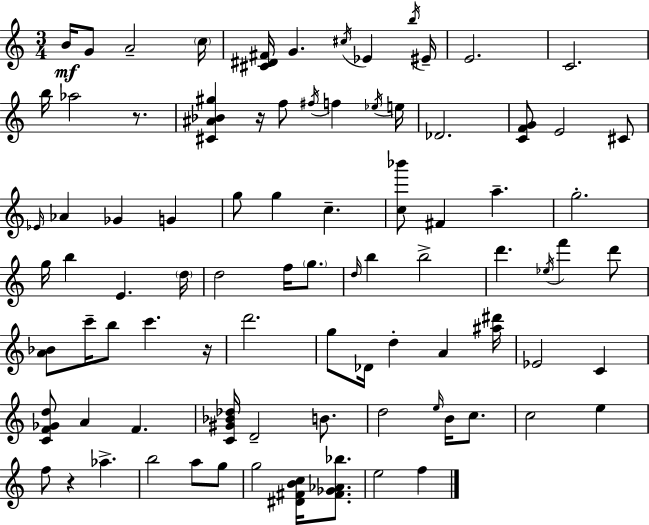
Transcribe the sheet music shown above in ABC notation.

X:1
T:
M:3/4
L:1/8
K:C
!mf!B/2 G !tenuto!A4 c/2 | [^C^D^F]/2 G3 {/^c/2} _E2 {/b/2} !tenuto!^E/2 | E6 | C6 |
b/2 _a4 z3/2 | [^C^A_B^g]2 z/2 f {/^f/2} =f2 {/_e/2} =e/2 | _D6 | [CFG] E4 ^C |
{_E/2} _A2 _G2 =G2 | g g2 !tenuto!c3 | [c_b'] ^F2 !tenuto!a3 | .g6 |
g/2 b2 E3 d/2 | d4 f/2 g3/2 | {d/2} b2 !accent!b4 | d'3 {/_e/2} f'2 d' |
[A_B] !tenuto!c'/2 =b c'3 z/2 | d'6 | g _D/2 .=d2 A2 [^a^d']/2 | _E4 C2 |
[CF_Gd] A2 F3 | [C^G_B_d]/2 !tenuto!=D4 =B3/2 | d4 {e/2} B/2 c3/2 | c4 e2 |
f z2 !accent!_a3 | b4 a g | g4 [^D^FBc]/2 [^F_G_A_b]3/2 | e4 f2 |]